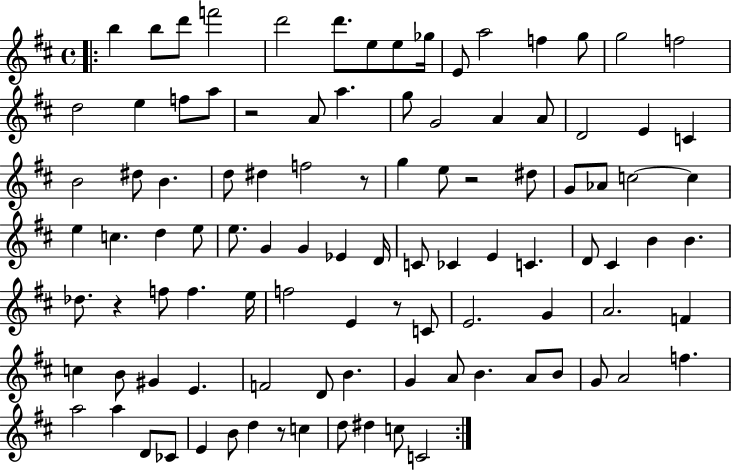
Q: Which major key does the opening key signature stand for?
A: D major